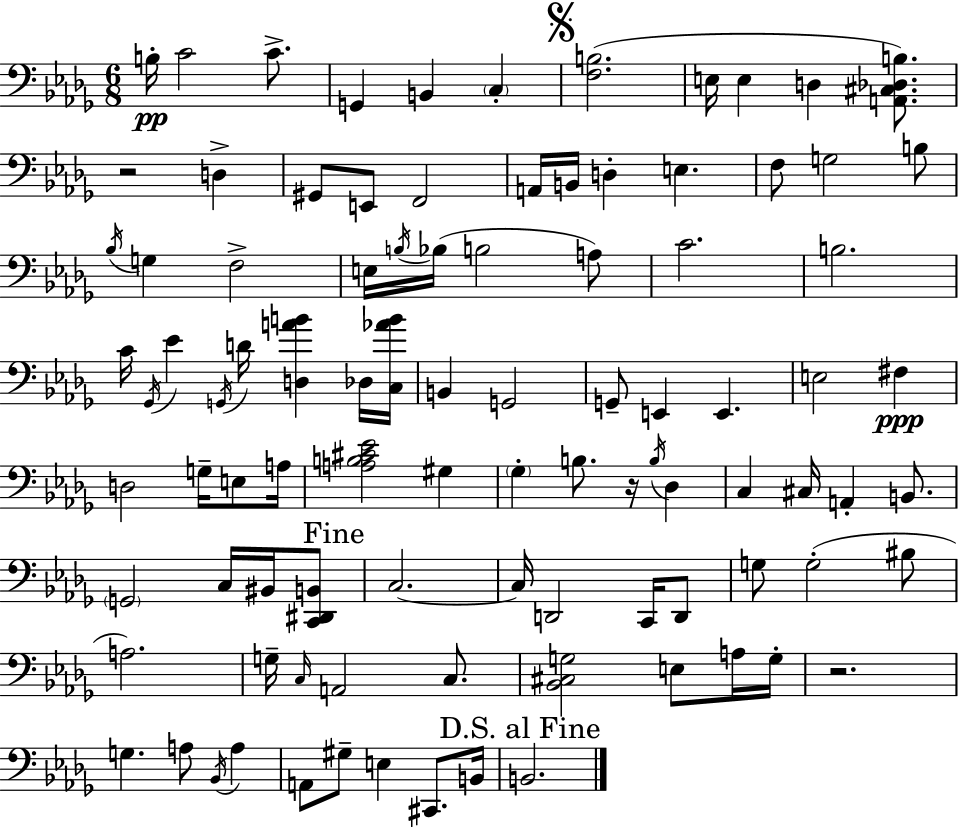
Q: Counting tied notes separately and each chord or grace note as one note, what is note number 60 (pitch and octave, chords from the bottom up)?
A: A2